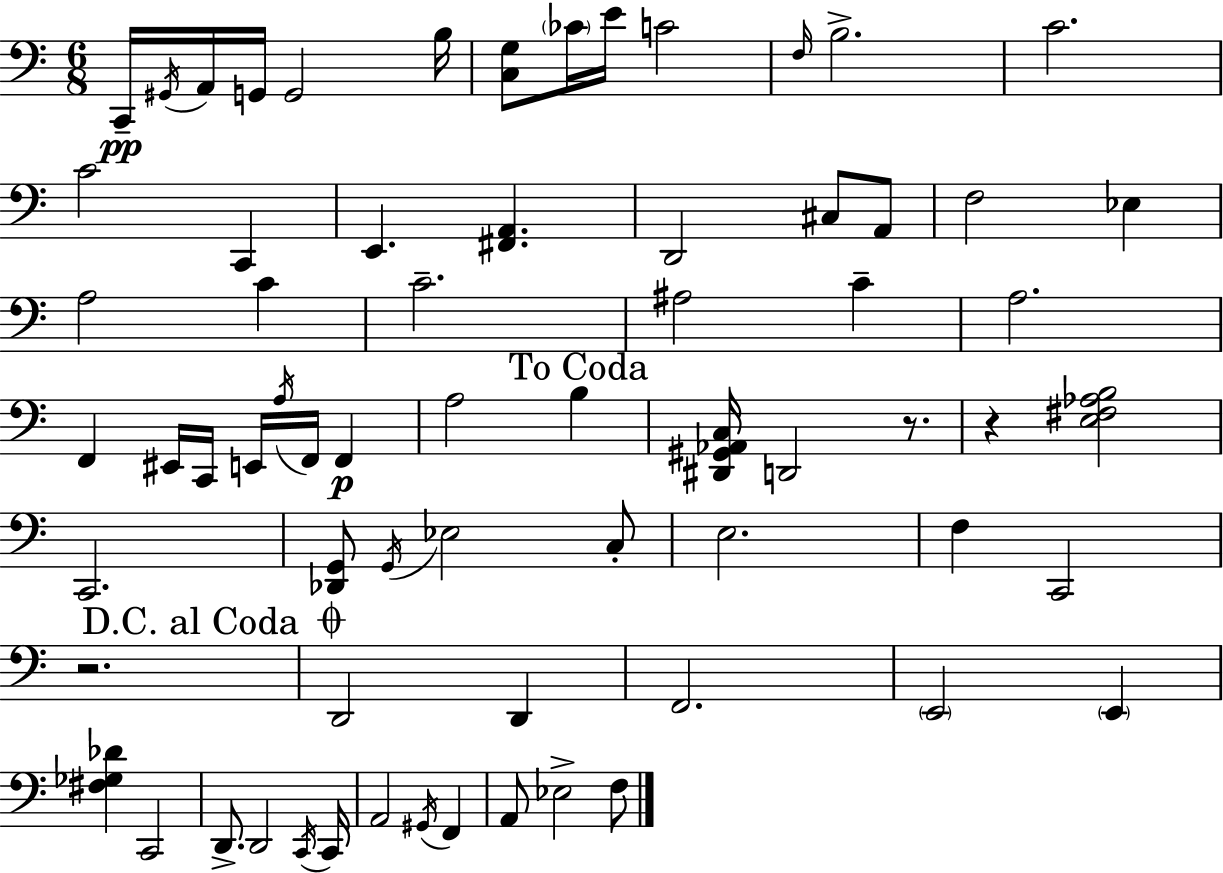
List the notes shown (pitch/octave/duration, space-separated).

C2/s {G#2/s} A2/s G2/s G2/h B3/s [C3,G3]/e Cb4/s E4/s C4/h {F3/s} B3/h. C4/h. C4/h C2/q E2/q. [F#2,A2]/q. D2/h C#3/e A2/e F3/h Eb3/q A3/h C4/q C4/h. A#3/h C4/q A3/h. F2/q E#2/s C2/s E2/s {A3/s} F2/s F2/q A3/h B3/q [D#2,G#2,Ab2,C3]/s D2/h R/e. R/q [E3,F#3,Ab3,B3]/h C2/h. [Db2,G2]/e {G2/s} Eb3/h C3/e E3/h. F3/q C2/h R/h. D2/h D2/q F2/h. E2/h E2/q [F#3,Gb3,Db4]/q C2/h D2/e. D2/h {C2/s} C2/s A2/h {G#2/s} F2/q A2/e Eb3/h F3/e